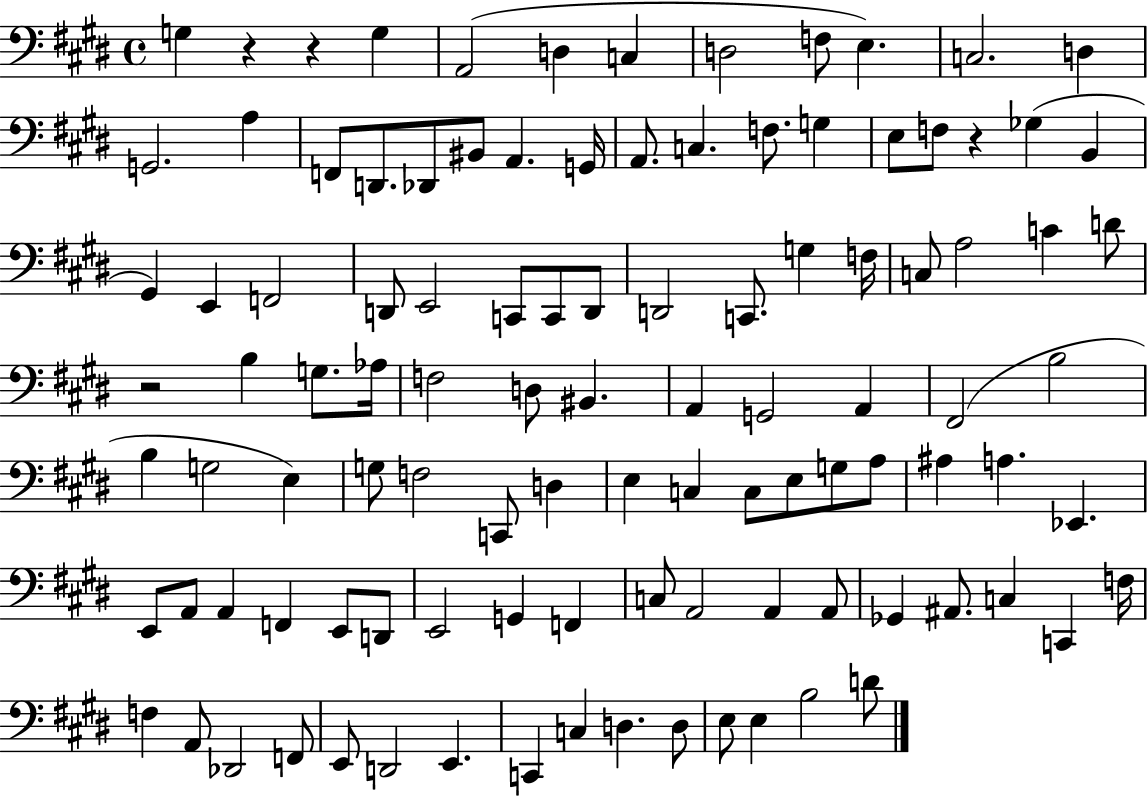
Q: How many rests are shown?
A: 4